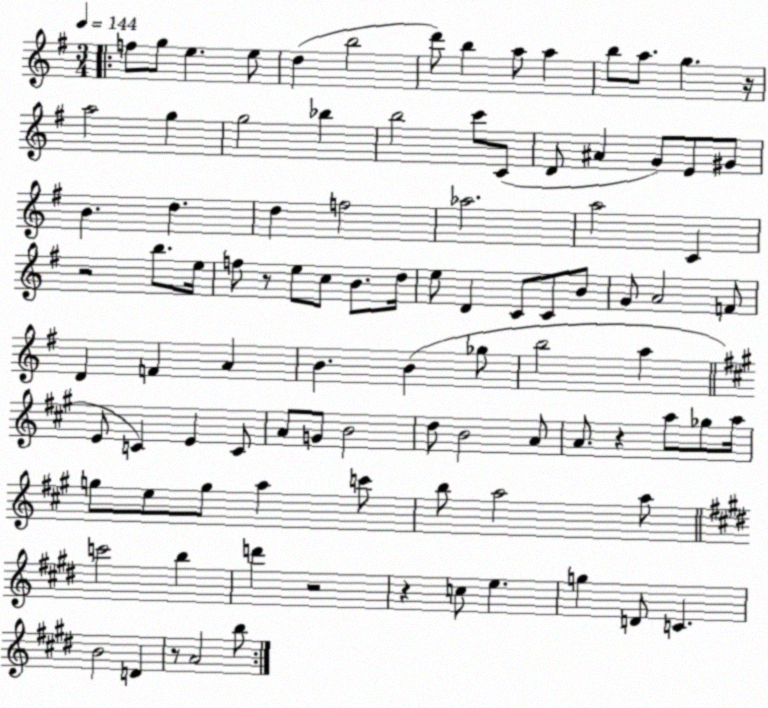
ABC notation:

X:1
T:
M:3/4
L:1/8
Q:1/4=144
K:G
|: =f g e3 e | (d2 b4 | d') b2 a a2 | b a3/2 g3 z/2 |
a4 g2 | g4 _b2 | b4 c' (C | D ^A2 G) E ^G |
B3 d3 | d2 =f4 | _a6 | a4 C2 |
z4 b3/2 e/2 | =f z e c B3/2 d/2 | e D2 C C B | G A4 =F |
D2 =F2 A2 | B3 (B2 _g | b4 a2 ||
K:A
E =C2) E2 =C | A =G B4 | d B4 A | A3/2 z2 a _g a/2 |
=g e =g a2 =c' | b a4 a ||
K:E
=c'4 b2 | =d'2 z4 | z2 =c e3 | =g2 =D =C3 |
B4 =D2 | z A4 b :|